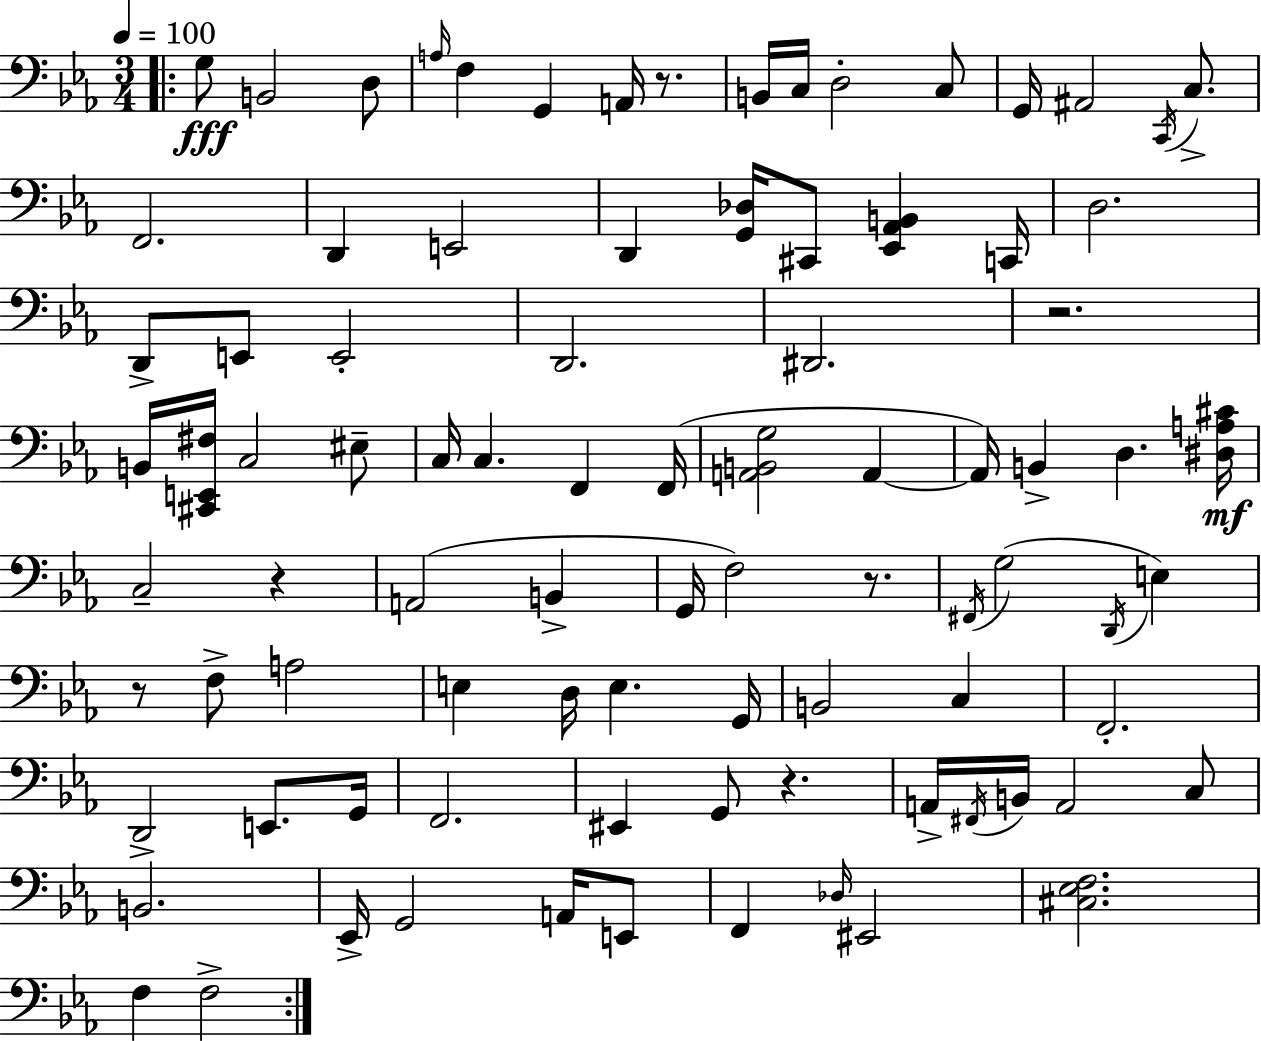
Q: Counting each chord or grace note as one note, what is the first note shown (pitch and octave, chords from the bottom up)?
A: G3